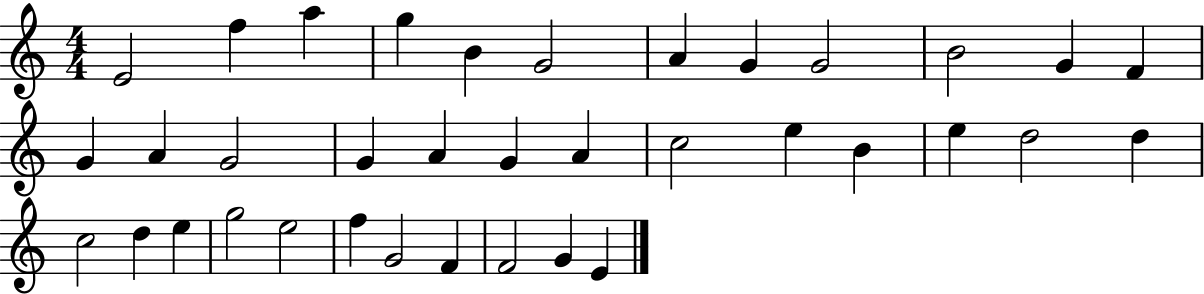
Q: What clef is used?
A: treble